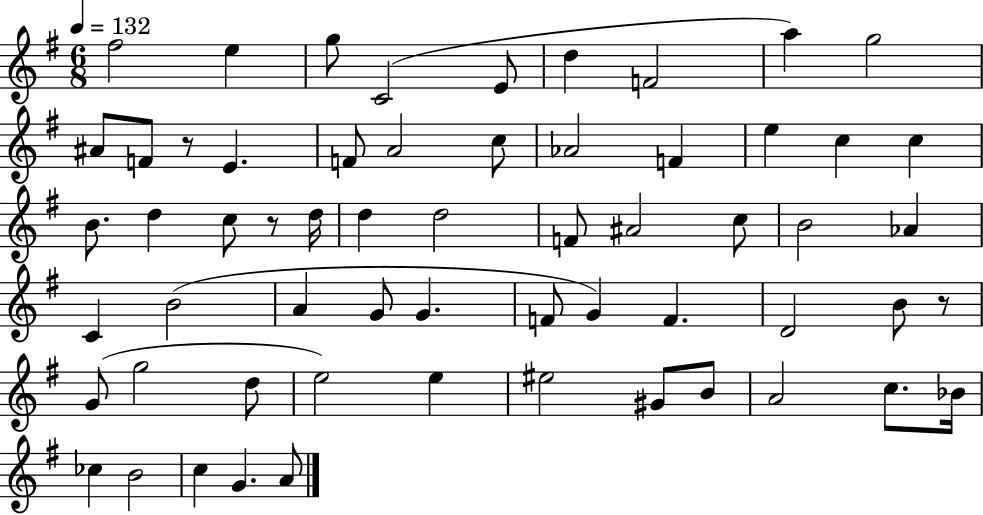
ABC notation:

X:1
T:
M:6/8
L:1/8
Q:1/4=132
K:G
f4 e2 | g (C4 E | d2 =F4 | a2) g4 |
^A =F z E3 | =F A4 c | _A4 =F2 | e2 c2 c2 |
B3/2 d2 c z d/2 | d2 d4 | =F ^A4 c | B4 _A2 |
C2 (B4 | A2 G G3 | =F G2) =F3 | D4 B z |
(G g4 d | e4) e2 | ^e4 ^G B | A4 c3/2 _B/2 |
_c2 B4 | c2 G3 A |]